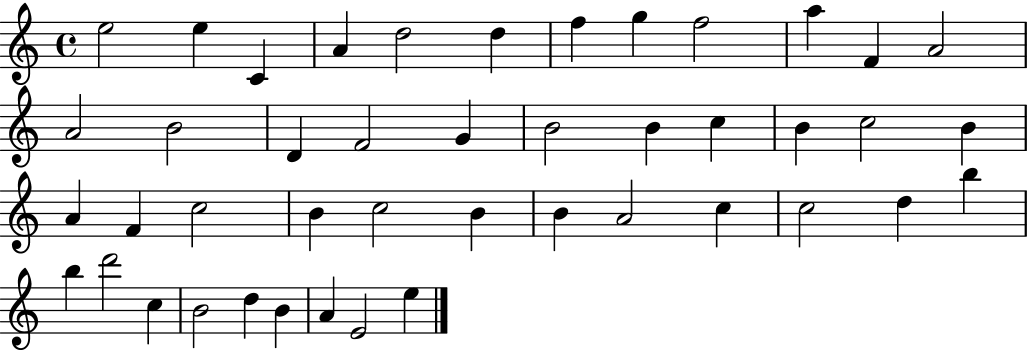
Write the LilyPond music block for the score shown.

{
  \clef treble
  \time 4/4
  \defaultTimeSignature
  \key c \major
  e''2 e''4 c'4 | a'4 d''2 d''4 | f''4 g''4 f''2 | a''4 f'4 a'2 | \break a'2 b'2 | d'4 f'2 g'4 | b'2 b'4 c''4 | b'4 c''2 b'4 | \break a'4 f'4 c''2 | b'4 c''2 b'4 | b'4 a'2 c''4 | c''2 d''4 b''4 | \break b''4 d'''2 c''4 | b'2 d''4 b'4 | a'4 e'2 e''4 | \bar "|."
}